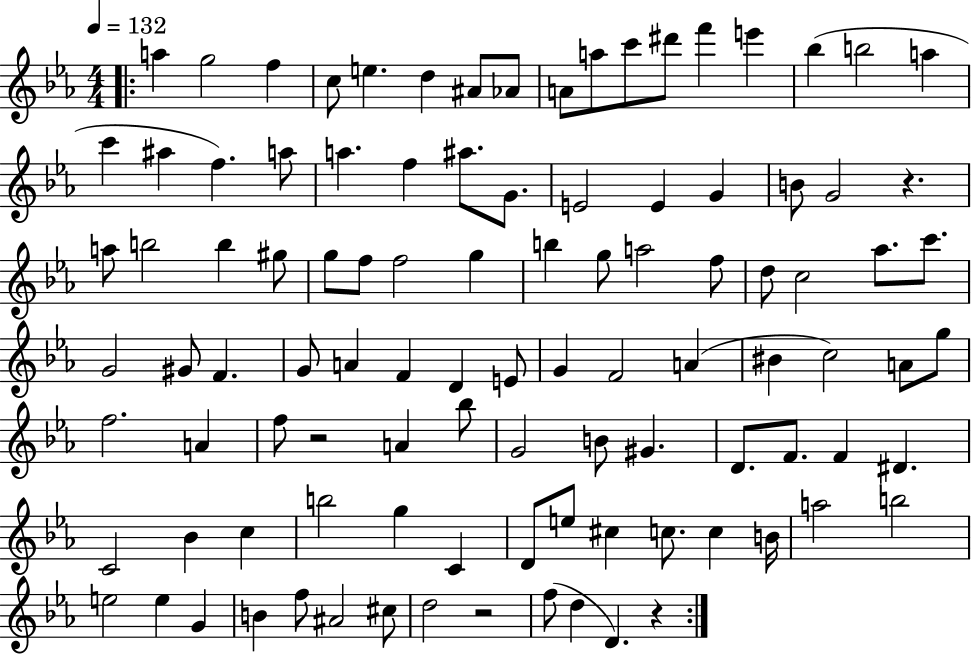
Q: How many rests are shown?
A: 4